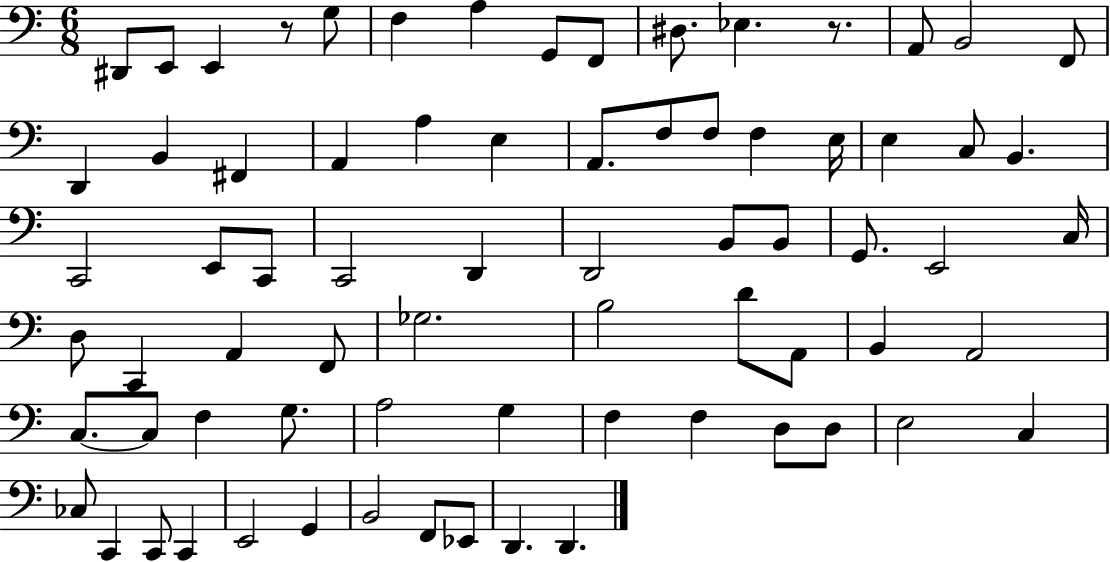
D#2/e E2/e E2/q R/e G3/e F3/q A3/q G2/e F2/e D#3/e. Eb3/q. R/e. A2/e B2/h F2/e D2/q B2/q F#2/q A2/q A3/q E3/q A2/e. F3/e F3/e F3/q E3/s E3/q C3/e B2/q. C2/h E2/e C2/e C2/h D2/q D2/h B2/e B2/e G2/e. E2/h C3/s D3/e C2/q A2/q F2/e Gb3/h. B3/h D4/e A2/e B2/q A2/h C3/e. C3/e F3/q G3/e. A3/h G3/q F3/q F3/q D3/e D3/e E3/h C3/q Cb3/e C2/q C2/e C2/q E2/h G2/q B2/h F2/e Eb2/e D2/q. D2/q.